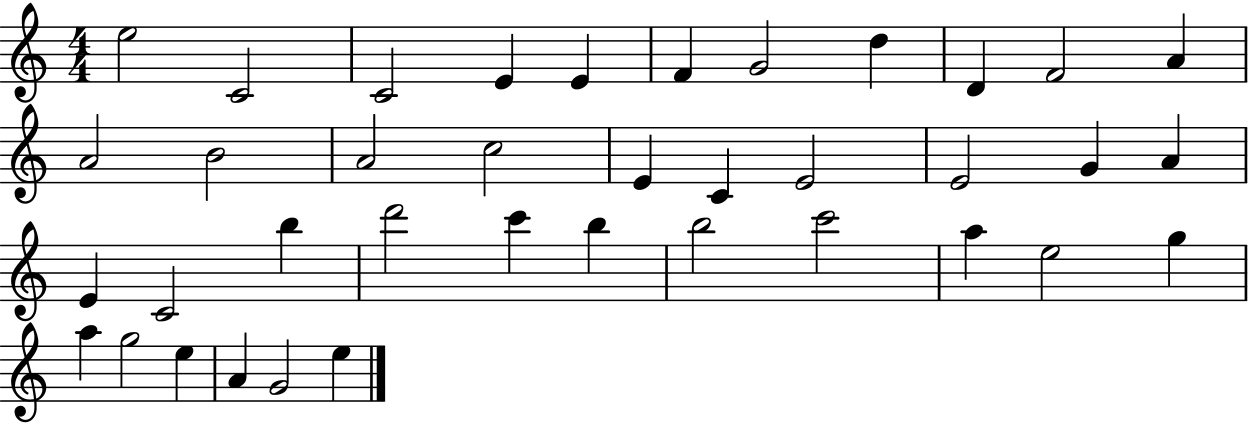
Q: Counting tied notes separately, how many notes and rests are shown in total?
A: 38